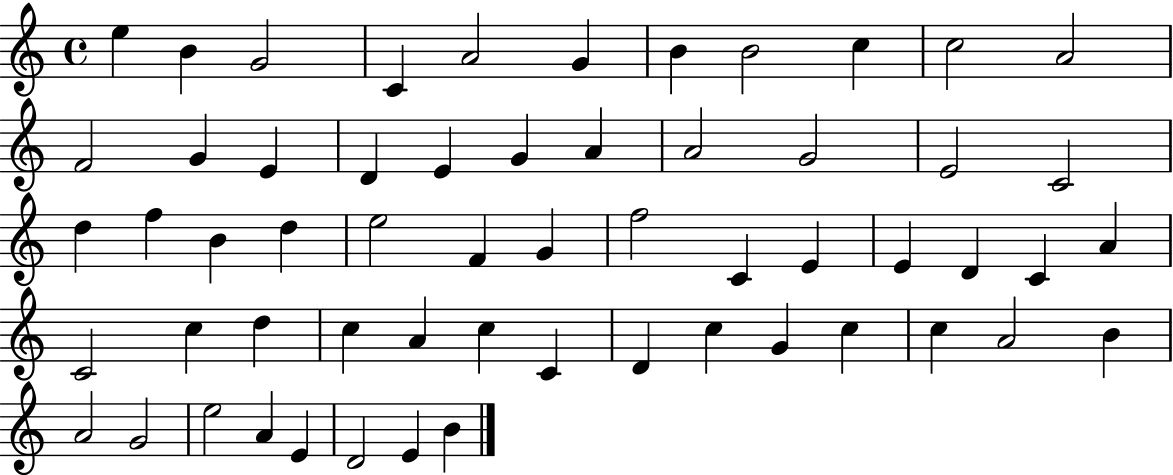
X:1
T:
M:C
L:1/8
K:C
e2 B2 G4 | C2 A4 G2 | B2 B4 c2 | c4 A4 |
F4 G2 E2 | D2 E2 G2 A2 | A4 G4 | E4 C4 |
d2 f2 B2 d2 | e4 F2 G2 | f4 C2 E2 | E2 D2 C2 A2 |
C4 c2 d2 | c2 A2 c2 C2 | D2 c2 G2 c2 | c2 A4 B2 |
A4 G4 | e4 A2 E2 | D4 E2 B2 |]